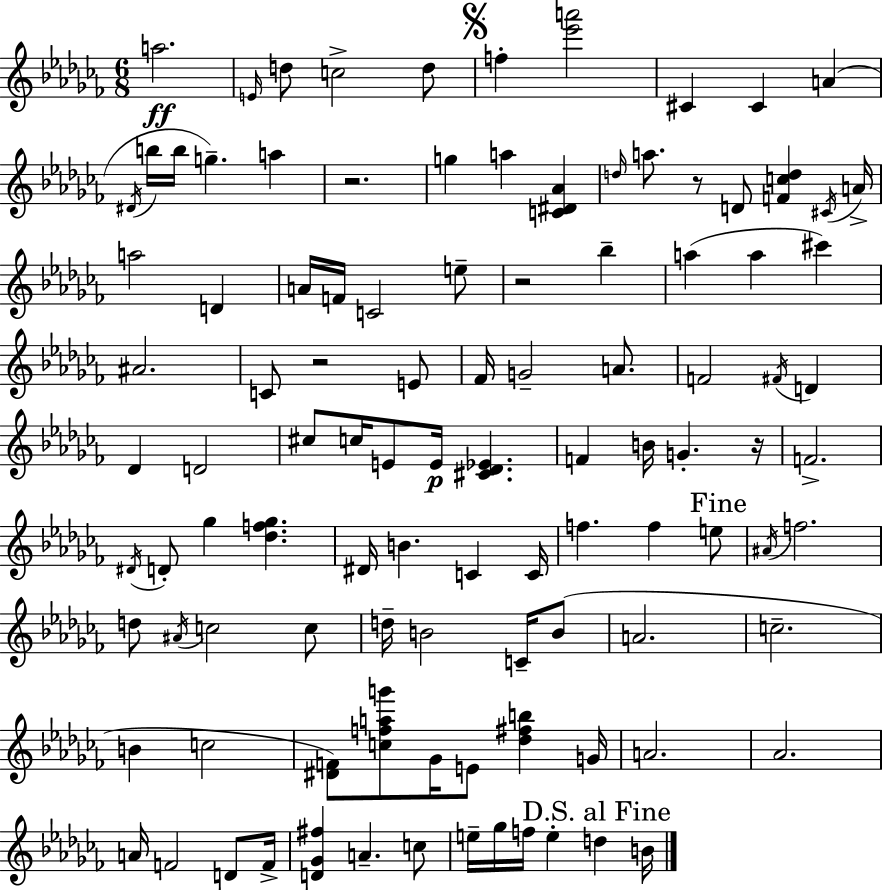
A5/h. {E4/s} D5/e C5/h D5/e F5/q [Eb6,A6]/h C#4/q C#4/q A4/q {D#4/s} B5/s B5/s G5/q. A5/q R/h. G5/q A5/q [C4,D#4,Ab4]/q {D5/s} A5/e. R/e D4/e [F4,C5,D5]/q {C#4/s} A4/s A5/h D4/q A4/s F4/s C4/h E5/e R/h Bb5/q A5/q A5/q C#6/q A#4/h. C4/e R/h E4/e Fb4/s G4/h A4/e. F4/h {F#4/s} D4/q Db4/q D4/h C#5/e C5/s E4/e E4/s [C#4,Db4,Eb4]/q. F4/q B4/s G4/q. R/s F4/h. {D#4/s} D4/e Gb5/q [Db5,F5,Gb5]/q. D#4/s B4/q. C4/q C4/s F5/q. F5/q E5/e {A#4/s} F5/h. D5/e {A#4/s} C5/h C5/e D5/s B4/h C4/s B4/e A4/h. C5/h. B4/q C5/h [D#4,F4]/e [C5,F5,A5,G6]/e Gb4/s E4/e [Db5,F#5,B5]/q G4/s A4/h. Ab4/h. A4/s F4/h D4/e F4/s [D4,Gb4,F#5]/q A4/q. C5/e E5/s Gb5/s F5/s E5/q D5/q B4/s